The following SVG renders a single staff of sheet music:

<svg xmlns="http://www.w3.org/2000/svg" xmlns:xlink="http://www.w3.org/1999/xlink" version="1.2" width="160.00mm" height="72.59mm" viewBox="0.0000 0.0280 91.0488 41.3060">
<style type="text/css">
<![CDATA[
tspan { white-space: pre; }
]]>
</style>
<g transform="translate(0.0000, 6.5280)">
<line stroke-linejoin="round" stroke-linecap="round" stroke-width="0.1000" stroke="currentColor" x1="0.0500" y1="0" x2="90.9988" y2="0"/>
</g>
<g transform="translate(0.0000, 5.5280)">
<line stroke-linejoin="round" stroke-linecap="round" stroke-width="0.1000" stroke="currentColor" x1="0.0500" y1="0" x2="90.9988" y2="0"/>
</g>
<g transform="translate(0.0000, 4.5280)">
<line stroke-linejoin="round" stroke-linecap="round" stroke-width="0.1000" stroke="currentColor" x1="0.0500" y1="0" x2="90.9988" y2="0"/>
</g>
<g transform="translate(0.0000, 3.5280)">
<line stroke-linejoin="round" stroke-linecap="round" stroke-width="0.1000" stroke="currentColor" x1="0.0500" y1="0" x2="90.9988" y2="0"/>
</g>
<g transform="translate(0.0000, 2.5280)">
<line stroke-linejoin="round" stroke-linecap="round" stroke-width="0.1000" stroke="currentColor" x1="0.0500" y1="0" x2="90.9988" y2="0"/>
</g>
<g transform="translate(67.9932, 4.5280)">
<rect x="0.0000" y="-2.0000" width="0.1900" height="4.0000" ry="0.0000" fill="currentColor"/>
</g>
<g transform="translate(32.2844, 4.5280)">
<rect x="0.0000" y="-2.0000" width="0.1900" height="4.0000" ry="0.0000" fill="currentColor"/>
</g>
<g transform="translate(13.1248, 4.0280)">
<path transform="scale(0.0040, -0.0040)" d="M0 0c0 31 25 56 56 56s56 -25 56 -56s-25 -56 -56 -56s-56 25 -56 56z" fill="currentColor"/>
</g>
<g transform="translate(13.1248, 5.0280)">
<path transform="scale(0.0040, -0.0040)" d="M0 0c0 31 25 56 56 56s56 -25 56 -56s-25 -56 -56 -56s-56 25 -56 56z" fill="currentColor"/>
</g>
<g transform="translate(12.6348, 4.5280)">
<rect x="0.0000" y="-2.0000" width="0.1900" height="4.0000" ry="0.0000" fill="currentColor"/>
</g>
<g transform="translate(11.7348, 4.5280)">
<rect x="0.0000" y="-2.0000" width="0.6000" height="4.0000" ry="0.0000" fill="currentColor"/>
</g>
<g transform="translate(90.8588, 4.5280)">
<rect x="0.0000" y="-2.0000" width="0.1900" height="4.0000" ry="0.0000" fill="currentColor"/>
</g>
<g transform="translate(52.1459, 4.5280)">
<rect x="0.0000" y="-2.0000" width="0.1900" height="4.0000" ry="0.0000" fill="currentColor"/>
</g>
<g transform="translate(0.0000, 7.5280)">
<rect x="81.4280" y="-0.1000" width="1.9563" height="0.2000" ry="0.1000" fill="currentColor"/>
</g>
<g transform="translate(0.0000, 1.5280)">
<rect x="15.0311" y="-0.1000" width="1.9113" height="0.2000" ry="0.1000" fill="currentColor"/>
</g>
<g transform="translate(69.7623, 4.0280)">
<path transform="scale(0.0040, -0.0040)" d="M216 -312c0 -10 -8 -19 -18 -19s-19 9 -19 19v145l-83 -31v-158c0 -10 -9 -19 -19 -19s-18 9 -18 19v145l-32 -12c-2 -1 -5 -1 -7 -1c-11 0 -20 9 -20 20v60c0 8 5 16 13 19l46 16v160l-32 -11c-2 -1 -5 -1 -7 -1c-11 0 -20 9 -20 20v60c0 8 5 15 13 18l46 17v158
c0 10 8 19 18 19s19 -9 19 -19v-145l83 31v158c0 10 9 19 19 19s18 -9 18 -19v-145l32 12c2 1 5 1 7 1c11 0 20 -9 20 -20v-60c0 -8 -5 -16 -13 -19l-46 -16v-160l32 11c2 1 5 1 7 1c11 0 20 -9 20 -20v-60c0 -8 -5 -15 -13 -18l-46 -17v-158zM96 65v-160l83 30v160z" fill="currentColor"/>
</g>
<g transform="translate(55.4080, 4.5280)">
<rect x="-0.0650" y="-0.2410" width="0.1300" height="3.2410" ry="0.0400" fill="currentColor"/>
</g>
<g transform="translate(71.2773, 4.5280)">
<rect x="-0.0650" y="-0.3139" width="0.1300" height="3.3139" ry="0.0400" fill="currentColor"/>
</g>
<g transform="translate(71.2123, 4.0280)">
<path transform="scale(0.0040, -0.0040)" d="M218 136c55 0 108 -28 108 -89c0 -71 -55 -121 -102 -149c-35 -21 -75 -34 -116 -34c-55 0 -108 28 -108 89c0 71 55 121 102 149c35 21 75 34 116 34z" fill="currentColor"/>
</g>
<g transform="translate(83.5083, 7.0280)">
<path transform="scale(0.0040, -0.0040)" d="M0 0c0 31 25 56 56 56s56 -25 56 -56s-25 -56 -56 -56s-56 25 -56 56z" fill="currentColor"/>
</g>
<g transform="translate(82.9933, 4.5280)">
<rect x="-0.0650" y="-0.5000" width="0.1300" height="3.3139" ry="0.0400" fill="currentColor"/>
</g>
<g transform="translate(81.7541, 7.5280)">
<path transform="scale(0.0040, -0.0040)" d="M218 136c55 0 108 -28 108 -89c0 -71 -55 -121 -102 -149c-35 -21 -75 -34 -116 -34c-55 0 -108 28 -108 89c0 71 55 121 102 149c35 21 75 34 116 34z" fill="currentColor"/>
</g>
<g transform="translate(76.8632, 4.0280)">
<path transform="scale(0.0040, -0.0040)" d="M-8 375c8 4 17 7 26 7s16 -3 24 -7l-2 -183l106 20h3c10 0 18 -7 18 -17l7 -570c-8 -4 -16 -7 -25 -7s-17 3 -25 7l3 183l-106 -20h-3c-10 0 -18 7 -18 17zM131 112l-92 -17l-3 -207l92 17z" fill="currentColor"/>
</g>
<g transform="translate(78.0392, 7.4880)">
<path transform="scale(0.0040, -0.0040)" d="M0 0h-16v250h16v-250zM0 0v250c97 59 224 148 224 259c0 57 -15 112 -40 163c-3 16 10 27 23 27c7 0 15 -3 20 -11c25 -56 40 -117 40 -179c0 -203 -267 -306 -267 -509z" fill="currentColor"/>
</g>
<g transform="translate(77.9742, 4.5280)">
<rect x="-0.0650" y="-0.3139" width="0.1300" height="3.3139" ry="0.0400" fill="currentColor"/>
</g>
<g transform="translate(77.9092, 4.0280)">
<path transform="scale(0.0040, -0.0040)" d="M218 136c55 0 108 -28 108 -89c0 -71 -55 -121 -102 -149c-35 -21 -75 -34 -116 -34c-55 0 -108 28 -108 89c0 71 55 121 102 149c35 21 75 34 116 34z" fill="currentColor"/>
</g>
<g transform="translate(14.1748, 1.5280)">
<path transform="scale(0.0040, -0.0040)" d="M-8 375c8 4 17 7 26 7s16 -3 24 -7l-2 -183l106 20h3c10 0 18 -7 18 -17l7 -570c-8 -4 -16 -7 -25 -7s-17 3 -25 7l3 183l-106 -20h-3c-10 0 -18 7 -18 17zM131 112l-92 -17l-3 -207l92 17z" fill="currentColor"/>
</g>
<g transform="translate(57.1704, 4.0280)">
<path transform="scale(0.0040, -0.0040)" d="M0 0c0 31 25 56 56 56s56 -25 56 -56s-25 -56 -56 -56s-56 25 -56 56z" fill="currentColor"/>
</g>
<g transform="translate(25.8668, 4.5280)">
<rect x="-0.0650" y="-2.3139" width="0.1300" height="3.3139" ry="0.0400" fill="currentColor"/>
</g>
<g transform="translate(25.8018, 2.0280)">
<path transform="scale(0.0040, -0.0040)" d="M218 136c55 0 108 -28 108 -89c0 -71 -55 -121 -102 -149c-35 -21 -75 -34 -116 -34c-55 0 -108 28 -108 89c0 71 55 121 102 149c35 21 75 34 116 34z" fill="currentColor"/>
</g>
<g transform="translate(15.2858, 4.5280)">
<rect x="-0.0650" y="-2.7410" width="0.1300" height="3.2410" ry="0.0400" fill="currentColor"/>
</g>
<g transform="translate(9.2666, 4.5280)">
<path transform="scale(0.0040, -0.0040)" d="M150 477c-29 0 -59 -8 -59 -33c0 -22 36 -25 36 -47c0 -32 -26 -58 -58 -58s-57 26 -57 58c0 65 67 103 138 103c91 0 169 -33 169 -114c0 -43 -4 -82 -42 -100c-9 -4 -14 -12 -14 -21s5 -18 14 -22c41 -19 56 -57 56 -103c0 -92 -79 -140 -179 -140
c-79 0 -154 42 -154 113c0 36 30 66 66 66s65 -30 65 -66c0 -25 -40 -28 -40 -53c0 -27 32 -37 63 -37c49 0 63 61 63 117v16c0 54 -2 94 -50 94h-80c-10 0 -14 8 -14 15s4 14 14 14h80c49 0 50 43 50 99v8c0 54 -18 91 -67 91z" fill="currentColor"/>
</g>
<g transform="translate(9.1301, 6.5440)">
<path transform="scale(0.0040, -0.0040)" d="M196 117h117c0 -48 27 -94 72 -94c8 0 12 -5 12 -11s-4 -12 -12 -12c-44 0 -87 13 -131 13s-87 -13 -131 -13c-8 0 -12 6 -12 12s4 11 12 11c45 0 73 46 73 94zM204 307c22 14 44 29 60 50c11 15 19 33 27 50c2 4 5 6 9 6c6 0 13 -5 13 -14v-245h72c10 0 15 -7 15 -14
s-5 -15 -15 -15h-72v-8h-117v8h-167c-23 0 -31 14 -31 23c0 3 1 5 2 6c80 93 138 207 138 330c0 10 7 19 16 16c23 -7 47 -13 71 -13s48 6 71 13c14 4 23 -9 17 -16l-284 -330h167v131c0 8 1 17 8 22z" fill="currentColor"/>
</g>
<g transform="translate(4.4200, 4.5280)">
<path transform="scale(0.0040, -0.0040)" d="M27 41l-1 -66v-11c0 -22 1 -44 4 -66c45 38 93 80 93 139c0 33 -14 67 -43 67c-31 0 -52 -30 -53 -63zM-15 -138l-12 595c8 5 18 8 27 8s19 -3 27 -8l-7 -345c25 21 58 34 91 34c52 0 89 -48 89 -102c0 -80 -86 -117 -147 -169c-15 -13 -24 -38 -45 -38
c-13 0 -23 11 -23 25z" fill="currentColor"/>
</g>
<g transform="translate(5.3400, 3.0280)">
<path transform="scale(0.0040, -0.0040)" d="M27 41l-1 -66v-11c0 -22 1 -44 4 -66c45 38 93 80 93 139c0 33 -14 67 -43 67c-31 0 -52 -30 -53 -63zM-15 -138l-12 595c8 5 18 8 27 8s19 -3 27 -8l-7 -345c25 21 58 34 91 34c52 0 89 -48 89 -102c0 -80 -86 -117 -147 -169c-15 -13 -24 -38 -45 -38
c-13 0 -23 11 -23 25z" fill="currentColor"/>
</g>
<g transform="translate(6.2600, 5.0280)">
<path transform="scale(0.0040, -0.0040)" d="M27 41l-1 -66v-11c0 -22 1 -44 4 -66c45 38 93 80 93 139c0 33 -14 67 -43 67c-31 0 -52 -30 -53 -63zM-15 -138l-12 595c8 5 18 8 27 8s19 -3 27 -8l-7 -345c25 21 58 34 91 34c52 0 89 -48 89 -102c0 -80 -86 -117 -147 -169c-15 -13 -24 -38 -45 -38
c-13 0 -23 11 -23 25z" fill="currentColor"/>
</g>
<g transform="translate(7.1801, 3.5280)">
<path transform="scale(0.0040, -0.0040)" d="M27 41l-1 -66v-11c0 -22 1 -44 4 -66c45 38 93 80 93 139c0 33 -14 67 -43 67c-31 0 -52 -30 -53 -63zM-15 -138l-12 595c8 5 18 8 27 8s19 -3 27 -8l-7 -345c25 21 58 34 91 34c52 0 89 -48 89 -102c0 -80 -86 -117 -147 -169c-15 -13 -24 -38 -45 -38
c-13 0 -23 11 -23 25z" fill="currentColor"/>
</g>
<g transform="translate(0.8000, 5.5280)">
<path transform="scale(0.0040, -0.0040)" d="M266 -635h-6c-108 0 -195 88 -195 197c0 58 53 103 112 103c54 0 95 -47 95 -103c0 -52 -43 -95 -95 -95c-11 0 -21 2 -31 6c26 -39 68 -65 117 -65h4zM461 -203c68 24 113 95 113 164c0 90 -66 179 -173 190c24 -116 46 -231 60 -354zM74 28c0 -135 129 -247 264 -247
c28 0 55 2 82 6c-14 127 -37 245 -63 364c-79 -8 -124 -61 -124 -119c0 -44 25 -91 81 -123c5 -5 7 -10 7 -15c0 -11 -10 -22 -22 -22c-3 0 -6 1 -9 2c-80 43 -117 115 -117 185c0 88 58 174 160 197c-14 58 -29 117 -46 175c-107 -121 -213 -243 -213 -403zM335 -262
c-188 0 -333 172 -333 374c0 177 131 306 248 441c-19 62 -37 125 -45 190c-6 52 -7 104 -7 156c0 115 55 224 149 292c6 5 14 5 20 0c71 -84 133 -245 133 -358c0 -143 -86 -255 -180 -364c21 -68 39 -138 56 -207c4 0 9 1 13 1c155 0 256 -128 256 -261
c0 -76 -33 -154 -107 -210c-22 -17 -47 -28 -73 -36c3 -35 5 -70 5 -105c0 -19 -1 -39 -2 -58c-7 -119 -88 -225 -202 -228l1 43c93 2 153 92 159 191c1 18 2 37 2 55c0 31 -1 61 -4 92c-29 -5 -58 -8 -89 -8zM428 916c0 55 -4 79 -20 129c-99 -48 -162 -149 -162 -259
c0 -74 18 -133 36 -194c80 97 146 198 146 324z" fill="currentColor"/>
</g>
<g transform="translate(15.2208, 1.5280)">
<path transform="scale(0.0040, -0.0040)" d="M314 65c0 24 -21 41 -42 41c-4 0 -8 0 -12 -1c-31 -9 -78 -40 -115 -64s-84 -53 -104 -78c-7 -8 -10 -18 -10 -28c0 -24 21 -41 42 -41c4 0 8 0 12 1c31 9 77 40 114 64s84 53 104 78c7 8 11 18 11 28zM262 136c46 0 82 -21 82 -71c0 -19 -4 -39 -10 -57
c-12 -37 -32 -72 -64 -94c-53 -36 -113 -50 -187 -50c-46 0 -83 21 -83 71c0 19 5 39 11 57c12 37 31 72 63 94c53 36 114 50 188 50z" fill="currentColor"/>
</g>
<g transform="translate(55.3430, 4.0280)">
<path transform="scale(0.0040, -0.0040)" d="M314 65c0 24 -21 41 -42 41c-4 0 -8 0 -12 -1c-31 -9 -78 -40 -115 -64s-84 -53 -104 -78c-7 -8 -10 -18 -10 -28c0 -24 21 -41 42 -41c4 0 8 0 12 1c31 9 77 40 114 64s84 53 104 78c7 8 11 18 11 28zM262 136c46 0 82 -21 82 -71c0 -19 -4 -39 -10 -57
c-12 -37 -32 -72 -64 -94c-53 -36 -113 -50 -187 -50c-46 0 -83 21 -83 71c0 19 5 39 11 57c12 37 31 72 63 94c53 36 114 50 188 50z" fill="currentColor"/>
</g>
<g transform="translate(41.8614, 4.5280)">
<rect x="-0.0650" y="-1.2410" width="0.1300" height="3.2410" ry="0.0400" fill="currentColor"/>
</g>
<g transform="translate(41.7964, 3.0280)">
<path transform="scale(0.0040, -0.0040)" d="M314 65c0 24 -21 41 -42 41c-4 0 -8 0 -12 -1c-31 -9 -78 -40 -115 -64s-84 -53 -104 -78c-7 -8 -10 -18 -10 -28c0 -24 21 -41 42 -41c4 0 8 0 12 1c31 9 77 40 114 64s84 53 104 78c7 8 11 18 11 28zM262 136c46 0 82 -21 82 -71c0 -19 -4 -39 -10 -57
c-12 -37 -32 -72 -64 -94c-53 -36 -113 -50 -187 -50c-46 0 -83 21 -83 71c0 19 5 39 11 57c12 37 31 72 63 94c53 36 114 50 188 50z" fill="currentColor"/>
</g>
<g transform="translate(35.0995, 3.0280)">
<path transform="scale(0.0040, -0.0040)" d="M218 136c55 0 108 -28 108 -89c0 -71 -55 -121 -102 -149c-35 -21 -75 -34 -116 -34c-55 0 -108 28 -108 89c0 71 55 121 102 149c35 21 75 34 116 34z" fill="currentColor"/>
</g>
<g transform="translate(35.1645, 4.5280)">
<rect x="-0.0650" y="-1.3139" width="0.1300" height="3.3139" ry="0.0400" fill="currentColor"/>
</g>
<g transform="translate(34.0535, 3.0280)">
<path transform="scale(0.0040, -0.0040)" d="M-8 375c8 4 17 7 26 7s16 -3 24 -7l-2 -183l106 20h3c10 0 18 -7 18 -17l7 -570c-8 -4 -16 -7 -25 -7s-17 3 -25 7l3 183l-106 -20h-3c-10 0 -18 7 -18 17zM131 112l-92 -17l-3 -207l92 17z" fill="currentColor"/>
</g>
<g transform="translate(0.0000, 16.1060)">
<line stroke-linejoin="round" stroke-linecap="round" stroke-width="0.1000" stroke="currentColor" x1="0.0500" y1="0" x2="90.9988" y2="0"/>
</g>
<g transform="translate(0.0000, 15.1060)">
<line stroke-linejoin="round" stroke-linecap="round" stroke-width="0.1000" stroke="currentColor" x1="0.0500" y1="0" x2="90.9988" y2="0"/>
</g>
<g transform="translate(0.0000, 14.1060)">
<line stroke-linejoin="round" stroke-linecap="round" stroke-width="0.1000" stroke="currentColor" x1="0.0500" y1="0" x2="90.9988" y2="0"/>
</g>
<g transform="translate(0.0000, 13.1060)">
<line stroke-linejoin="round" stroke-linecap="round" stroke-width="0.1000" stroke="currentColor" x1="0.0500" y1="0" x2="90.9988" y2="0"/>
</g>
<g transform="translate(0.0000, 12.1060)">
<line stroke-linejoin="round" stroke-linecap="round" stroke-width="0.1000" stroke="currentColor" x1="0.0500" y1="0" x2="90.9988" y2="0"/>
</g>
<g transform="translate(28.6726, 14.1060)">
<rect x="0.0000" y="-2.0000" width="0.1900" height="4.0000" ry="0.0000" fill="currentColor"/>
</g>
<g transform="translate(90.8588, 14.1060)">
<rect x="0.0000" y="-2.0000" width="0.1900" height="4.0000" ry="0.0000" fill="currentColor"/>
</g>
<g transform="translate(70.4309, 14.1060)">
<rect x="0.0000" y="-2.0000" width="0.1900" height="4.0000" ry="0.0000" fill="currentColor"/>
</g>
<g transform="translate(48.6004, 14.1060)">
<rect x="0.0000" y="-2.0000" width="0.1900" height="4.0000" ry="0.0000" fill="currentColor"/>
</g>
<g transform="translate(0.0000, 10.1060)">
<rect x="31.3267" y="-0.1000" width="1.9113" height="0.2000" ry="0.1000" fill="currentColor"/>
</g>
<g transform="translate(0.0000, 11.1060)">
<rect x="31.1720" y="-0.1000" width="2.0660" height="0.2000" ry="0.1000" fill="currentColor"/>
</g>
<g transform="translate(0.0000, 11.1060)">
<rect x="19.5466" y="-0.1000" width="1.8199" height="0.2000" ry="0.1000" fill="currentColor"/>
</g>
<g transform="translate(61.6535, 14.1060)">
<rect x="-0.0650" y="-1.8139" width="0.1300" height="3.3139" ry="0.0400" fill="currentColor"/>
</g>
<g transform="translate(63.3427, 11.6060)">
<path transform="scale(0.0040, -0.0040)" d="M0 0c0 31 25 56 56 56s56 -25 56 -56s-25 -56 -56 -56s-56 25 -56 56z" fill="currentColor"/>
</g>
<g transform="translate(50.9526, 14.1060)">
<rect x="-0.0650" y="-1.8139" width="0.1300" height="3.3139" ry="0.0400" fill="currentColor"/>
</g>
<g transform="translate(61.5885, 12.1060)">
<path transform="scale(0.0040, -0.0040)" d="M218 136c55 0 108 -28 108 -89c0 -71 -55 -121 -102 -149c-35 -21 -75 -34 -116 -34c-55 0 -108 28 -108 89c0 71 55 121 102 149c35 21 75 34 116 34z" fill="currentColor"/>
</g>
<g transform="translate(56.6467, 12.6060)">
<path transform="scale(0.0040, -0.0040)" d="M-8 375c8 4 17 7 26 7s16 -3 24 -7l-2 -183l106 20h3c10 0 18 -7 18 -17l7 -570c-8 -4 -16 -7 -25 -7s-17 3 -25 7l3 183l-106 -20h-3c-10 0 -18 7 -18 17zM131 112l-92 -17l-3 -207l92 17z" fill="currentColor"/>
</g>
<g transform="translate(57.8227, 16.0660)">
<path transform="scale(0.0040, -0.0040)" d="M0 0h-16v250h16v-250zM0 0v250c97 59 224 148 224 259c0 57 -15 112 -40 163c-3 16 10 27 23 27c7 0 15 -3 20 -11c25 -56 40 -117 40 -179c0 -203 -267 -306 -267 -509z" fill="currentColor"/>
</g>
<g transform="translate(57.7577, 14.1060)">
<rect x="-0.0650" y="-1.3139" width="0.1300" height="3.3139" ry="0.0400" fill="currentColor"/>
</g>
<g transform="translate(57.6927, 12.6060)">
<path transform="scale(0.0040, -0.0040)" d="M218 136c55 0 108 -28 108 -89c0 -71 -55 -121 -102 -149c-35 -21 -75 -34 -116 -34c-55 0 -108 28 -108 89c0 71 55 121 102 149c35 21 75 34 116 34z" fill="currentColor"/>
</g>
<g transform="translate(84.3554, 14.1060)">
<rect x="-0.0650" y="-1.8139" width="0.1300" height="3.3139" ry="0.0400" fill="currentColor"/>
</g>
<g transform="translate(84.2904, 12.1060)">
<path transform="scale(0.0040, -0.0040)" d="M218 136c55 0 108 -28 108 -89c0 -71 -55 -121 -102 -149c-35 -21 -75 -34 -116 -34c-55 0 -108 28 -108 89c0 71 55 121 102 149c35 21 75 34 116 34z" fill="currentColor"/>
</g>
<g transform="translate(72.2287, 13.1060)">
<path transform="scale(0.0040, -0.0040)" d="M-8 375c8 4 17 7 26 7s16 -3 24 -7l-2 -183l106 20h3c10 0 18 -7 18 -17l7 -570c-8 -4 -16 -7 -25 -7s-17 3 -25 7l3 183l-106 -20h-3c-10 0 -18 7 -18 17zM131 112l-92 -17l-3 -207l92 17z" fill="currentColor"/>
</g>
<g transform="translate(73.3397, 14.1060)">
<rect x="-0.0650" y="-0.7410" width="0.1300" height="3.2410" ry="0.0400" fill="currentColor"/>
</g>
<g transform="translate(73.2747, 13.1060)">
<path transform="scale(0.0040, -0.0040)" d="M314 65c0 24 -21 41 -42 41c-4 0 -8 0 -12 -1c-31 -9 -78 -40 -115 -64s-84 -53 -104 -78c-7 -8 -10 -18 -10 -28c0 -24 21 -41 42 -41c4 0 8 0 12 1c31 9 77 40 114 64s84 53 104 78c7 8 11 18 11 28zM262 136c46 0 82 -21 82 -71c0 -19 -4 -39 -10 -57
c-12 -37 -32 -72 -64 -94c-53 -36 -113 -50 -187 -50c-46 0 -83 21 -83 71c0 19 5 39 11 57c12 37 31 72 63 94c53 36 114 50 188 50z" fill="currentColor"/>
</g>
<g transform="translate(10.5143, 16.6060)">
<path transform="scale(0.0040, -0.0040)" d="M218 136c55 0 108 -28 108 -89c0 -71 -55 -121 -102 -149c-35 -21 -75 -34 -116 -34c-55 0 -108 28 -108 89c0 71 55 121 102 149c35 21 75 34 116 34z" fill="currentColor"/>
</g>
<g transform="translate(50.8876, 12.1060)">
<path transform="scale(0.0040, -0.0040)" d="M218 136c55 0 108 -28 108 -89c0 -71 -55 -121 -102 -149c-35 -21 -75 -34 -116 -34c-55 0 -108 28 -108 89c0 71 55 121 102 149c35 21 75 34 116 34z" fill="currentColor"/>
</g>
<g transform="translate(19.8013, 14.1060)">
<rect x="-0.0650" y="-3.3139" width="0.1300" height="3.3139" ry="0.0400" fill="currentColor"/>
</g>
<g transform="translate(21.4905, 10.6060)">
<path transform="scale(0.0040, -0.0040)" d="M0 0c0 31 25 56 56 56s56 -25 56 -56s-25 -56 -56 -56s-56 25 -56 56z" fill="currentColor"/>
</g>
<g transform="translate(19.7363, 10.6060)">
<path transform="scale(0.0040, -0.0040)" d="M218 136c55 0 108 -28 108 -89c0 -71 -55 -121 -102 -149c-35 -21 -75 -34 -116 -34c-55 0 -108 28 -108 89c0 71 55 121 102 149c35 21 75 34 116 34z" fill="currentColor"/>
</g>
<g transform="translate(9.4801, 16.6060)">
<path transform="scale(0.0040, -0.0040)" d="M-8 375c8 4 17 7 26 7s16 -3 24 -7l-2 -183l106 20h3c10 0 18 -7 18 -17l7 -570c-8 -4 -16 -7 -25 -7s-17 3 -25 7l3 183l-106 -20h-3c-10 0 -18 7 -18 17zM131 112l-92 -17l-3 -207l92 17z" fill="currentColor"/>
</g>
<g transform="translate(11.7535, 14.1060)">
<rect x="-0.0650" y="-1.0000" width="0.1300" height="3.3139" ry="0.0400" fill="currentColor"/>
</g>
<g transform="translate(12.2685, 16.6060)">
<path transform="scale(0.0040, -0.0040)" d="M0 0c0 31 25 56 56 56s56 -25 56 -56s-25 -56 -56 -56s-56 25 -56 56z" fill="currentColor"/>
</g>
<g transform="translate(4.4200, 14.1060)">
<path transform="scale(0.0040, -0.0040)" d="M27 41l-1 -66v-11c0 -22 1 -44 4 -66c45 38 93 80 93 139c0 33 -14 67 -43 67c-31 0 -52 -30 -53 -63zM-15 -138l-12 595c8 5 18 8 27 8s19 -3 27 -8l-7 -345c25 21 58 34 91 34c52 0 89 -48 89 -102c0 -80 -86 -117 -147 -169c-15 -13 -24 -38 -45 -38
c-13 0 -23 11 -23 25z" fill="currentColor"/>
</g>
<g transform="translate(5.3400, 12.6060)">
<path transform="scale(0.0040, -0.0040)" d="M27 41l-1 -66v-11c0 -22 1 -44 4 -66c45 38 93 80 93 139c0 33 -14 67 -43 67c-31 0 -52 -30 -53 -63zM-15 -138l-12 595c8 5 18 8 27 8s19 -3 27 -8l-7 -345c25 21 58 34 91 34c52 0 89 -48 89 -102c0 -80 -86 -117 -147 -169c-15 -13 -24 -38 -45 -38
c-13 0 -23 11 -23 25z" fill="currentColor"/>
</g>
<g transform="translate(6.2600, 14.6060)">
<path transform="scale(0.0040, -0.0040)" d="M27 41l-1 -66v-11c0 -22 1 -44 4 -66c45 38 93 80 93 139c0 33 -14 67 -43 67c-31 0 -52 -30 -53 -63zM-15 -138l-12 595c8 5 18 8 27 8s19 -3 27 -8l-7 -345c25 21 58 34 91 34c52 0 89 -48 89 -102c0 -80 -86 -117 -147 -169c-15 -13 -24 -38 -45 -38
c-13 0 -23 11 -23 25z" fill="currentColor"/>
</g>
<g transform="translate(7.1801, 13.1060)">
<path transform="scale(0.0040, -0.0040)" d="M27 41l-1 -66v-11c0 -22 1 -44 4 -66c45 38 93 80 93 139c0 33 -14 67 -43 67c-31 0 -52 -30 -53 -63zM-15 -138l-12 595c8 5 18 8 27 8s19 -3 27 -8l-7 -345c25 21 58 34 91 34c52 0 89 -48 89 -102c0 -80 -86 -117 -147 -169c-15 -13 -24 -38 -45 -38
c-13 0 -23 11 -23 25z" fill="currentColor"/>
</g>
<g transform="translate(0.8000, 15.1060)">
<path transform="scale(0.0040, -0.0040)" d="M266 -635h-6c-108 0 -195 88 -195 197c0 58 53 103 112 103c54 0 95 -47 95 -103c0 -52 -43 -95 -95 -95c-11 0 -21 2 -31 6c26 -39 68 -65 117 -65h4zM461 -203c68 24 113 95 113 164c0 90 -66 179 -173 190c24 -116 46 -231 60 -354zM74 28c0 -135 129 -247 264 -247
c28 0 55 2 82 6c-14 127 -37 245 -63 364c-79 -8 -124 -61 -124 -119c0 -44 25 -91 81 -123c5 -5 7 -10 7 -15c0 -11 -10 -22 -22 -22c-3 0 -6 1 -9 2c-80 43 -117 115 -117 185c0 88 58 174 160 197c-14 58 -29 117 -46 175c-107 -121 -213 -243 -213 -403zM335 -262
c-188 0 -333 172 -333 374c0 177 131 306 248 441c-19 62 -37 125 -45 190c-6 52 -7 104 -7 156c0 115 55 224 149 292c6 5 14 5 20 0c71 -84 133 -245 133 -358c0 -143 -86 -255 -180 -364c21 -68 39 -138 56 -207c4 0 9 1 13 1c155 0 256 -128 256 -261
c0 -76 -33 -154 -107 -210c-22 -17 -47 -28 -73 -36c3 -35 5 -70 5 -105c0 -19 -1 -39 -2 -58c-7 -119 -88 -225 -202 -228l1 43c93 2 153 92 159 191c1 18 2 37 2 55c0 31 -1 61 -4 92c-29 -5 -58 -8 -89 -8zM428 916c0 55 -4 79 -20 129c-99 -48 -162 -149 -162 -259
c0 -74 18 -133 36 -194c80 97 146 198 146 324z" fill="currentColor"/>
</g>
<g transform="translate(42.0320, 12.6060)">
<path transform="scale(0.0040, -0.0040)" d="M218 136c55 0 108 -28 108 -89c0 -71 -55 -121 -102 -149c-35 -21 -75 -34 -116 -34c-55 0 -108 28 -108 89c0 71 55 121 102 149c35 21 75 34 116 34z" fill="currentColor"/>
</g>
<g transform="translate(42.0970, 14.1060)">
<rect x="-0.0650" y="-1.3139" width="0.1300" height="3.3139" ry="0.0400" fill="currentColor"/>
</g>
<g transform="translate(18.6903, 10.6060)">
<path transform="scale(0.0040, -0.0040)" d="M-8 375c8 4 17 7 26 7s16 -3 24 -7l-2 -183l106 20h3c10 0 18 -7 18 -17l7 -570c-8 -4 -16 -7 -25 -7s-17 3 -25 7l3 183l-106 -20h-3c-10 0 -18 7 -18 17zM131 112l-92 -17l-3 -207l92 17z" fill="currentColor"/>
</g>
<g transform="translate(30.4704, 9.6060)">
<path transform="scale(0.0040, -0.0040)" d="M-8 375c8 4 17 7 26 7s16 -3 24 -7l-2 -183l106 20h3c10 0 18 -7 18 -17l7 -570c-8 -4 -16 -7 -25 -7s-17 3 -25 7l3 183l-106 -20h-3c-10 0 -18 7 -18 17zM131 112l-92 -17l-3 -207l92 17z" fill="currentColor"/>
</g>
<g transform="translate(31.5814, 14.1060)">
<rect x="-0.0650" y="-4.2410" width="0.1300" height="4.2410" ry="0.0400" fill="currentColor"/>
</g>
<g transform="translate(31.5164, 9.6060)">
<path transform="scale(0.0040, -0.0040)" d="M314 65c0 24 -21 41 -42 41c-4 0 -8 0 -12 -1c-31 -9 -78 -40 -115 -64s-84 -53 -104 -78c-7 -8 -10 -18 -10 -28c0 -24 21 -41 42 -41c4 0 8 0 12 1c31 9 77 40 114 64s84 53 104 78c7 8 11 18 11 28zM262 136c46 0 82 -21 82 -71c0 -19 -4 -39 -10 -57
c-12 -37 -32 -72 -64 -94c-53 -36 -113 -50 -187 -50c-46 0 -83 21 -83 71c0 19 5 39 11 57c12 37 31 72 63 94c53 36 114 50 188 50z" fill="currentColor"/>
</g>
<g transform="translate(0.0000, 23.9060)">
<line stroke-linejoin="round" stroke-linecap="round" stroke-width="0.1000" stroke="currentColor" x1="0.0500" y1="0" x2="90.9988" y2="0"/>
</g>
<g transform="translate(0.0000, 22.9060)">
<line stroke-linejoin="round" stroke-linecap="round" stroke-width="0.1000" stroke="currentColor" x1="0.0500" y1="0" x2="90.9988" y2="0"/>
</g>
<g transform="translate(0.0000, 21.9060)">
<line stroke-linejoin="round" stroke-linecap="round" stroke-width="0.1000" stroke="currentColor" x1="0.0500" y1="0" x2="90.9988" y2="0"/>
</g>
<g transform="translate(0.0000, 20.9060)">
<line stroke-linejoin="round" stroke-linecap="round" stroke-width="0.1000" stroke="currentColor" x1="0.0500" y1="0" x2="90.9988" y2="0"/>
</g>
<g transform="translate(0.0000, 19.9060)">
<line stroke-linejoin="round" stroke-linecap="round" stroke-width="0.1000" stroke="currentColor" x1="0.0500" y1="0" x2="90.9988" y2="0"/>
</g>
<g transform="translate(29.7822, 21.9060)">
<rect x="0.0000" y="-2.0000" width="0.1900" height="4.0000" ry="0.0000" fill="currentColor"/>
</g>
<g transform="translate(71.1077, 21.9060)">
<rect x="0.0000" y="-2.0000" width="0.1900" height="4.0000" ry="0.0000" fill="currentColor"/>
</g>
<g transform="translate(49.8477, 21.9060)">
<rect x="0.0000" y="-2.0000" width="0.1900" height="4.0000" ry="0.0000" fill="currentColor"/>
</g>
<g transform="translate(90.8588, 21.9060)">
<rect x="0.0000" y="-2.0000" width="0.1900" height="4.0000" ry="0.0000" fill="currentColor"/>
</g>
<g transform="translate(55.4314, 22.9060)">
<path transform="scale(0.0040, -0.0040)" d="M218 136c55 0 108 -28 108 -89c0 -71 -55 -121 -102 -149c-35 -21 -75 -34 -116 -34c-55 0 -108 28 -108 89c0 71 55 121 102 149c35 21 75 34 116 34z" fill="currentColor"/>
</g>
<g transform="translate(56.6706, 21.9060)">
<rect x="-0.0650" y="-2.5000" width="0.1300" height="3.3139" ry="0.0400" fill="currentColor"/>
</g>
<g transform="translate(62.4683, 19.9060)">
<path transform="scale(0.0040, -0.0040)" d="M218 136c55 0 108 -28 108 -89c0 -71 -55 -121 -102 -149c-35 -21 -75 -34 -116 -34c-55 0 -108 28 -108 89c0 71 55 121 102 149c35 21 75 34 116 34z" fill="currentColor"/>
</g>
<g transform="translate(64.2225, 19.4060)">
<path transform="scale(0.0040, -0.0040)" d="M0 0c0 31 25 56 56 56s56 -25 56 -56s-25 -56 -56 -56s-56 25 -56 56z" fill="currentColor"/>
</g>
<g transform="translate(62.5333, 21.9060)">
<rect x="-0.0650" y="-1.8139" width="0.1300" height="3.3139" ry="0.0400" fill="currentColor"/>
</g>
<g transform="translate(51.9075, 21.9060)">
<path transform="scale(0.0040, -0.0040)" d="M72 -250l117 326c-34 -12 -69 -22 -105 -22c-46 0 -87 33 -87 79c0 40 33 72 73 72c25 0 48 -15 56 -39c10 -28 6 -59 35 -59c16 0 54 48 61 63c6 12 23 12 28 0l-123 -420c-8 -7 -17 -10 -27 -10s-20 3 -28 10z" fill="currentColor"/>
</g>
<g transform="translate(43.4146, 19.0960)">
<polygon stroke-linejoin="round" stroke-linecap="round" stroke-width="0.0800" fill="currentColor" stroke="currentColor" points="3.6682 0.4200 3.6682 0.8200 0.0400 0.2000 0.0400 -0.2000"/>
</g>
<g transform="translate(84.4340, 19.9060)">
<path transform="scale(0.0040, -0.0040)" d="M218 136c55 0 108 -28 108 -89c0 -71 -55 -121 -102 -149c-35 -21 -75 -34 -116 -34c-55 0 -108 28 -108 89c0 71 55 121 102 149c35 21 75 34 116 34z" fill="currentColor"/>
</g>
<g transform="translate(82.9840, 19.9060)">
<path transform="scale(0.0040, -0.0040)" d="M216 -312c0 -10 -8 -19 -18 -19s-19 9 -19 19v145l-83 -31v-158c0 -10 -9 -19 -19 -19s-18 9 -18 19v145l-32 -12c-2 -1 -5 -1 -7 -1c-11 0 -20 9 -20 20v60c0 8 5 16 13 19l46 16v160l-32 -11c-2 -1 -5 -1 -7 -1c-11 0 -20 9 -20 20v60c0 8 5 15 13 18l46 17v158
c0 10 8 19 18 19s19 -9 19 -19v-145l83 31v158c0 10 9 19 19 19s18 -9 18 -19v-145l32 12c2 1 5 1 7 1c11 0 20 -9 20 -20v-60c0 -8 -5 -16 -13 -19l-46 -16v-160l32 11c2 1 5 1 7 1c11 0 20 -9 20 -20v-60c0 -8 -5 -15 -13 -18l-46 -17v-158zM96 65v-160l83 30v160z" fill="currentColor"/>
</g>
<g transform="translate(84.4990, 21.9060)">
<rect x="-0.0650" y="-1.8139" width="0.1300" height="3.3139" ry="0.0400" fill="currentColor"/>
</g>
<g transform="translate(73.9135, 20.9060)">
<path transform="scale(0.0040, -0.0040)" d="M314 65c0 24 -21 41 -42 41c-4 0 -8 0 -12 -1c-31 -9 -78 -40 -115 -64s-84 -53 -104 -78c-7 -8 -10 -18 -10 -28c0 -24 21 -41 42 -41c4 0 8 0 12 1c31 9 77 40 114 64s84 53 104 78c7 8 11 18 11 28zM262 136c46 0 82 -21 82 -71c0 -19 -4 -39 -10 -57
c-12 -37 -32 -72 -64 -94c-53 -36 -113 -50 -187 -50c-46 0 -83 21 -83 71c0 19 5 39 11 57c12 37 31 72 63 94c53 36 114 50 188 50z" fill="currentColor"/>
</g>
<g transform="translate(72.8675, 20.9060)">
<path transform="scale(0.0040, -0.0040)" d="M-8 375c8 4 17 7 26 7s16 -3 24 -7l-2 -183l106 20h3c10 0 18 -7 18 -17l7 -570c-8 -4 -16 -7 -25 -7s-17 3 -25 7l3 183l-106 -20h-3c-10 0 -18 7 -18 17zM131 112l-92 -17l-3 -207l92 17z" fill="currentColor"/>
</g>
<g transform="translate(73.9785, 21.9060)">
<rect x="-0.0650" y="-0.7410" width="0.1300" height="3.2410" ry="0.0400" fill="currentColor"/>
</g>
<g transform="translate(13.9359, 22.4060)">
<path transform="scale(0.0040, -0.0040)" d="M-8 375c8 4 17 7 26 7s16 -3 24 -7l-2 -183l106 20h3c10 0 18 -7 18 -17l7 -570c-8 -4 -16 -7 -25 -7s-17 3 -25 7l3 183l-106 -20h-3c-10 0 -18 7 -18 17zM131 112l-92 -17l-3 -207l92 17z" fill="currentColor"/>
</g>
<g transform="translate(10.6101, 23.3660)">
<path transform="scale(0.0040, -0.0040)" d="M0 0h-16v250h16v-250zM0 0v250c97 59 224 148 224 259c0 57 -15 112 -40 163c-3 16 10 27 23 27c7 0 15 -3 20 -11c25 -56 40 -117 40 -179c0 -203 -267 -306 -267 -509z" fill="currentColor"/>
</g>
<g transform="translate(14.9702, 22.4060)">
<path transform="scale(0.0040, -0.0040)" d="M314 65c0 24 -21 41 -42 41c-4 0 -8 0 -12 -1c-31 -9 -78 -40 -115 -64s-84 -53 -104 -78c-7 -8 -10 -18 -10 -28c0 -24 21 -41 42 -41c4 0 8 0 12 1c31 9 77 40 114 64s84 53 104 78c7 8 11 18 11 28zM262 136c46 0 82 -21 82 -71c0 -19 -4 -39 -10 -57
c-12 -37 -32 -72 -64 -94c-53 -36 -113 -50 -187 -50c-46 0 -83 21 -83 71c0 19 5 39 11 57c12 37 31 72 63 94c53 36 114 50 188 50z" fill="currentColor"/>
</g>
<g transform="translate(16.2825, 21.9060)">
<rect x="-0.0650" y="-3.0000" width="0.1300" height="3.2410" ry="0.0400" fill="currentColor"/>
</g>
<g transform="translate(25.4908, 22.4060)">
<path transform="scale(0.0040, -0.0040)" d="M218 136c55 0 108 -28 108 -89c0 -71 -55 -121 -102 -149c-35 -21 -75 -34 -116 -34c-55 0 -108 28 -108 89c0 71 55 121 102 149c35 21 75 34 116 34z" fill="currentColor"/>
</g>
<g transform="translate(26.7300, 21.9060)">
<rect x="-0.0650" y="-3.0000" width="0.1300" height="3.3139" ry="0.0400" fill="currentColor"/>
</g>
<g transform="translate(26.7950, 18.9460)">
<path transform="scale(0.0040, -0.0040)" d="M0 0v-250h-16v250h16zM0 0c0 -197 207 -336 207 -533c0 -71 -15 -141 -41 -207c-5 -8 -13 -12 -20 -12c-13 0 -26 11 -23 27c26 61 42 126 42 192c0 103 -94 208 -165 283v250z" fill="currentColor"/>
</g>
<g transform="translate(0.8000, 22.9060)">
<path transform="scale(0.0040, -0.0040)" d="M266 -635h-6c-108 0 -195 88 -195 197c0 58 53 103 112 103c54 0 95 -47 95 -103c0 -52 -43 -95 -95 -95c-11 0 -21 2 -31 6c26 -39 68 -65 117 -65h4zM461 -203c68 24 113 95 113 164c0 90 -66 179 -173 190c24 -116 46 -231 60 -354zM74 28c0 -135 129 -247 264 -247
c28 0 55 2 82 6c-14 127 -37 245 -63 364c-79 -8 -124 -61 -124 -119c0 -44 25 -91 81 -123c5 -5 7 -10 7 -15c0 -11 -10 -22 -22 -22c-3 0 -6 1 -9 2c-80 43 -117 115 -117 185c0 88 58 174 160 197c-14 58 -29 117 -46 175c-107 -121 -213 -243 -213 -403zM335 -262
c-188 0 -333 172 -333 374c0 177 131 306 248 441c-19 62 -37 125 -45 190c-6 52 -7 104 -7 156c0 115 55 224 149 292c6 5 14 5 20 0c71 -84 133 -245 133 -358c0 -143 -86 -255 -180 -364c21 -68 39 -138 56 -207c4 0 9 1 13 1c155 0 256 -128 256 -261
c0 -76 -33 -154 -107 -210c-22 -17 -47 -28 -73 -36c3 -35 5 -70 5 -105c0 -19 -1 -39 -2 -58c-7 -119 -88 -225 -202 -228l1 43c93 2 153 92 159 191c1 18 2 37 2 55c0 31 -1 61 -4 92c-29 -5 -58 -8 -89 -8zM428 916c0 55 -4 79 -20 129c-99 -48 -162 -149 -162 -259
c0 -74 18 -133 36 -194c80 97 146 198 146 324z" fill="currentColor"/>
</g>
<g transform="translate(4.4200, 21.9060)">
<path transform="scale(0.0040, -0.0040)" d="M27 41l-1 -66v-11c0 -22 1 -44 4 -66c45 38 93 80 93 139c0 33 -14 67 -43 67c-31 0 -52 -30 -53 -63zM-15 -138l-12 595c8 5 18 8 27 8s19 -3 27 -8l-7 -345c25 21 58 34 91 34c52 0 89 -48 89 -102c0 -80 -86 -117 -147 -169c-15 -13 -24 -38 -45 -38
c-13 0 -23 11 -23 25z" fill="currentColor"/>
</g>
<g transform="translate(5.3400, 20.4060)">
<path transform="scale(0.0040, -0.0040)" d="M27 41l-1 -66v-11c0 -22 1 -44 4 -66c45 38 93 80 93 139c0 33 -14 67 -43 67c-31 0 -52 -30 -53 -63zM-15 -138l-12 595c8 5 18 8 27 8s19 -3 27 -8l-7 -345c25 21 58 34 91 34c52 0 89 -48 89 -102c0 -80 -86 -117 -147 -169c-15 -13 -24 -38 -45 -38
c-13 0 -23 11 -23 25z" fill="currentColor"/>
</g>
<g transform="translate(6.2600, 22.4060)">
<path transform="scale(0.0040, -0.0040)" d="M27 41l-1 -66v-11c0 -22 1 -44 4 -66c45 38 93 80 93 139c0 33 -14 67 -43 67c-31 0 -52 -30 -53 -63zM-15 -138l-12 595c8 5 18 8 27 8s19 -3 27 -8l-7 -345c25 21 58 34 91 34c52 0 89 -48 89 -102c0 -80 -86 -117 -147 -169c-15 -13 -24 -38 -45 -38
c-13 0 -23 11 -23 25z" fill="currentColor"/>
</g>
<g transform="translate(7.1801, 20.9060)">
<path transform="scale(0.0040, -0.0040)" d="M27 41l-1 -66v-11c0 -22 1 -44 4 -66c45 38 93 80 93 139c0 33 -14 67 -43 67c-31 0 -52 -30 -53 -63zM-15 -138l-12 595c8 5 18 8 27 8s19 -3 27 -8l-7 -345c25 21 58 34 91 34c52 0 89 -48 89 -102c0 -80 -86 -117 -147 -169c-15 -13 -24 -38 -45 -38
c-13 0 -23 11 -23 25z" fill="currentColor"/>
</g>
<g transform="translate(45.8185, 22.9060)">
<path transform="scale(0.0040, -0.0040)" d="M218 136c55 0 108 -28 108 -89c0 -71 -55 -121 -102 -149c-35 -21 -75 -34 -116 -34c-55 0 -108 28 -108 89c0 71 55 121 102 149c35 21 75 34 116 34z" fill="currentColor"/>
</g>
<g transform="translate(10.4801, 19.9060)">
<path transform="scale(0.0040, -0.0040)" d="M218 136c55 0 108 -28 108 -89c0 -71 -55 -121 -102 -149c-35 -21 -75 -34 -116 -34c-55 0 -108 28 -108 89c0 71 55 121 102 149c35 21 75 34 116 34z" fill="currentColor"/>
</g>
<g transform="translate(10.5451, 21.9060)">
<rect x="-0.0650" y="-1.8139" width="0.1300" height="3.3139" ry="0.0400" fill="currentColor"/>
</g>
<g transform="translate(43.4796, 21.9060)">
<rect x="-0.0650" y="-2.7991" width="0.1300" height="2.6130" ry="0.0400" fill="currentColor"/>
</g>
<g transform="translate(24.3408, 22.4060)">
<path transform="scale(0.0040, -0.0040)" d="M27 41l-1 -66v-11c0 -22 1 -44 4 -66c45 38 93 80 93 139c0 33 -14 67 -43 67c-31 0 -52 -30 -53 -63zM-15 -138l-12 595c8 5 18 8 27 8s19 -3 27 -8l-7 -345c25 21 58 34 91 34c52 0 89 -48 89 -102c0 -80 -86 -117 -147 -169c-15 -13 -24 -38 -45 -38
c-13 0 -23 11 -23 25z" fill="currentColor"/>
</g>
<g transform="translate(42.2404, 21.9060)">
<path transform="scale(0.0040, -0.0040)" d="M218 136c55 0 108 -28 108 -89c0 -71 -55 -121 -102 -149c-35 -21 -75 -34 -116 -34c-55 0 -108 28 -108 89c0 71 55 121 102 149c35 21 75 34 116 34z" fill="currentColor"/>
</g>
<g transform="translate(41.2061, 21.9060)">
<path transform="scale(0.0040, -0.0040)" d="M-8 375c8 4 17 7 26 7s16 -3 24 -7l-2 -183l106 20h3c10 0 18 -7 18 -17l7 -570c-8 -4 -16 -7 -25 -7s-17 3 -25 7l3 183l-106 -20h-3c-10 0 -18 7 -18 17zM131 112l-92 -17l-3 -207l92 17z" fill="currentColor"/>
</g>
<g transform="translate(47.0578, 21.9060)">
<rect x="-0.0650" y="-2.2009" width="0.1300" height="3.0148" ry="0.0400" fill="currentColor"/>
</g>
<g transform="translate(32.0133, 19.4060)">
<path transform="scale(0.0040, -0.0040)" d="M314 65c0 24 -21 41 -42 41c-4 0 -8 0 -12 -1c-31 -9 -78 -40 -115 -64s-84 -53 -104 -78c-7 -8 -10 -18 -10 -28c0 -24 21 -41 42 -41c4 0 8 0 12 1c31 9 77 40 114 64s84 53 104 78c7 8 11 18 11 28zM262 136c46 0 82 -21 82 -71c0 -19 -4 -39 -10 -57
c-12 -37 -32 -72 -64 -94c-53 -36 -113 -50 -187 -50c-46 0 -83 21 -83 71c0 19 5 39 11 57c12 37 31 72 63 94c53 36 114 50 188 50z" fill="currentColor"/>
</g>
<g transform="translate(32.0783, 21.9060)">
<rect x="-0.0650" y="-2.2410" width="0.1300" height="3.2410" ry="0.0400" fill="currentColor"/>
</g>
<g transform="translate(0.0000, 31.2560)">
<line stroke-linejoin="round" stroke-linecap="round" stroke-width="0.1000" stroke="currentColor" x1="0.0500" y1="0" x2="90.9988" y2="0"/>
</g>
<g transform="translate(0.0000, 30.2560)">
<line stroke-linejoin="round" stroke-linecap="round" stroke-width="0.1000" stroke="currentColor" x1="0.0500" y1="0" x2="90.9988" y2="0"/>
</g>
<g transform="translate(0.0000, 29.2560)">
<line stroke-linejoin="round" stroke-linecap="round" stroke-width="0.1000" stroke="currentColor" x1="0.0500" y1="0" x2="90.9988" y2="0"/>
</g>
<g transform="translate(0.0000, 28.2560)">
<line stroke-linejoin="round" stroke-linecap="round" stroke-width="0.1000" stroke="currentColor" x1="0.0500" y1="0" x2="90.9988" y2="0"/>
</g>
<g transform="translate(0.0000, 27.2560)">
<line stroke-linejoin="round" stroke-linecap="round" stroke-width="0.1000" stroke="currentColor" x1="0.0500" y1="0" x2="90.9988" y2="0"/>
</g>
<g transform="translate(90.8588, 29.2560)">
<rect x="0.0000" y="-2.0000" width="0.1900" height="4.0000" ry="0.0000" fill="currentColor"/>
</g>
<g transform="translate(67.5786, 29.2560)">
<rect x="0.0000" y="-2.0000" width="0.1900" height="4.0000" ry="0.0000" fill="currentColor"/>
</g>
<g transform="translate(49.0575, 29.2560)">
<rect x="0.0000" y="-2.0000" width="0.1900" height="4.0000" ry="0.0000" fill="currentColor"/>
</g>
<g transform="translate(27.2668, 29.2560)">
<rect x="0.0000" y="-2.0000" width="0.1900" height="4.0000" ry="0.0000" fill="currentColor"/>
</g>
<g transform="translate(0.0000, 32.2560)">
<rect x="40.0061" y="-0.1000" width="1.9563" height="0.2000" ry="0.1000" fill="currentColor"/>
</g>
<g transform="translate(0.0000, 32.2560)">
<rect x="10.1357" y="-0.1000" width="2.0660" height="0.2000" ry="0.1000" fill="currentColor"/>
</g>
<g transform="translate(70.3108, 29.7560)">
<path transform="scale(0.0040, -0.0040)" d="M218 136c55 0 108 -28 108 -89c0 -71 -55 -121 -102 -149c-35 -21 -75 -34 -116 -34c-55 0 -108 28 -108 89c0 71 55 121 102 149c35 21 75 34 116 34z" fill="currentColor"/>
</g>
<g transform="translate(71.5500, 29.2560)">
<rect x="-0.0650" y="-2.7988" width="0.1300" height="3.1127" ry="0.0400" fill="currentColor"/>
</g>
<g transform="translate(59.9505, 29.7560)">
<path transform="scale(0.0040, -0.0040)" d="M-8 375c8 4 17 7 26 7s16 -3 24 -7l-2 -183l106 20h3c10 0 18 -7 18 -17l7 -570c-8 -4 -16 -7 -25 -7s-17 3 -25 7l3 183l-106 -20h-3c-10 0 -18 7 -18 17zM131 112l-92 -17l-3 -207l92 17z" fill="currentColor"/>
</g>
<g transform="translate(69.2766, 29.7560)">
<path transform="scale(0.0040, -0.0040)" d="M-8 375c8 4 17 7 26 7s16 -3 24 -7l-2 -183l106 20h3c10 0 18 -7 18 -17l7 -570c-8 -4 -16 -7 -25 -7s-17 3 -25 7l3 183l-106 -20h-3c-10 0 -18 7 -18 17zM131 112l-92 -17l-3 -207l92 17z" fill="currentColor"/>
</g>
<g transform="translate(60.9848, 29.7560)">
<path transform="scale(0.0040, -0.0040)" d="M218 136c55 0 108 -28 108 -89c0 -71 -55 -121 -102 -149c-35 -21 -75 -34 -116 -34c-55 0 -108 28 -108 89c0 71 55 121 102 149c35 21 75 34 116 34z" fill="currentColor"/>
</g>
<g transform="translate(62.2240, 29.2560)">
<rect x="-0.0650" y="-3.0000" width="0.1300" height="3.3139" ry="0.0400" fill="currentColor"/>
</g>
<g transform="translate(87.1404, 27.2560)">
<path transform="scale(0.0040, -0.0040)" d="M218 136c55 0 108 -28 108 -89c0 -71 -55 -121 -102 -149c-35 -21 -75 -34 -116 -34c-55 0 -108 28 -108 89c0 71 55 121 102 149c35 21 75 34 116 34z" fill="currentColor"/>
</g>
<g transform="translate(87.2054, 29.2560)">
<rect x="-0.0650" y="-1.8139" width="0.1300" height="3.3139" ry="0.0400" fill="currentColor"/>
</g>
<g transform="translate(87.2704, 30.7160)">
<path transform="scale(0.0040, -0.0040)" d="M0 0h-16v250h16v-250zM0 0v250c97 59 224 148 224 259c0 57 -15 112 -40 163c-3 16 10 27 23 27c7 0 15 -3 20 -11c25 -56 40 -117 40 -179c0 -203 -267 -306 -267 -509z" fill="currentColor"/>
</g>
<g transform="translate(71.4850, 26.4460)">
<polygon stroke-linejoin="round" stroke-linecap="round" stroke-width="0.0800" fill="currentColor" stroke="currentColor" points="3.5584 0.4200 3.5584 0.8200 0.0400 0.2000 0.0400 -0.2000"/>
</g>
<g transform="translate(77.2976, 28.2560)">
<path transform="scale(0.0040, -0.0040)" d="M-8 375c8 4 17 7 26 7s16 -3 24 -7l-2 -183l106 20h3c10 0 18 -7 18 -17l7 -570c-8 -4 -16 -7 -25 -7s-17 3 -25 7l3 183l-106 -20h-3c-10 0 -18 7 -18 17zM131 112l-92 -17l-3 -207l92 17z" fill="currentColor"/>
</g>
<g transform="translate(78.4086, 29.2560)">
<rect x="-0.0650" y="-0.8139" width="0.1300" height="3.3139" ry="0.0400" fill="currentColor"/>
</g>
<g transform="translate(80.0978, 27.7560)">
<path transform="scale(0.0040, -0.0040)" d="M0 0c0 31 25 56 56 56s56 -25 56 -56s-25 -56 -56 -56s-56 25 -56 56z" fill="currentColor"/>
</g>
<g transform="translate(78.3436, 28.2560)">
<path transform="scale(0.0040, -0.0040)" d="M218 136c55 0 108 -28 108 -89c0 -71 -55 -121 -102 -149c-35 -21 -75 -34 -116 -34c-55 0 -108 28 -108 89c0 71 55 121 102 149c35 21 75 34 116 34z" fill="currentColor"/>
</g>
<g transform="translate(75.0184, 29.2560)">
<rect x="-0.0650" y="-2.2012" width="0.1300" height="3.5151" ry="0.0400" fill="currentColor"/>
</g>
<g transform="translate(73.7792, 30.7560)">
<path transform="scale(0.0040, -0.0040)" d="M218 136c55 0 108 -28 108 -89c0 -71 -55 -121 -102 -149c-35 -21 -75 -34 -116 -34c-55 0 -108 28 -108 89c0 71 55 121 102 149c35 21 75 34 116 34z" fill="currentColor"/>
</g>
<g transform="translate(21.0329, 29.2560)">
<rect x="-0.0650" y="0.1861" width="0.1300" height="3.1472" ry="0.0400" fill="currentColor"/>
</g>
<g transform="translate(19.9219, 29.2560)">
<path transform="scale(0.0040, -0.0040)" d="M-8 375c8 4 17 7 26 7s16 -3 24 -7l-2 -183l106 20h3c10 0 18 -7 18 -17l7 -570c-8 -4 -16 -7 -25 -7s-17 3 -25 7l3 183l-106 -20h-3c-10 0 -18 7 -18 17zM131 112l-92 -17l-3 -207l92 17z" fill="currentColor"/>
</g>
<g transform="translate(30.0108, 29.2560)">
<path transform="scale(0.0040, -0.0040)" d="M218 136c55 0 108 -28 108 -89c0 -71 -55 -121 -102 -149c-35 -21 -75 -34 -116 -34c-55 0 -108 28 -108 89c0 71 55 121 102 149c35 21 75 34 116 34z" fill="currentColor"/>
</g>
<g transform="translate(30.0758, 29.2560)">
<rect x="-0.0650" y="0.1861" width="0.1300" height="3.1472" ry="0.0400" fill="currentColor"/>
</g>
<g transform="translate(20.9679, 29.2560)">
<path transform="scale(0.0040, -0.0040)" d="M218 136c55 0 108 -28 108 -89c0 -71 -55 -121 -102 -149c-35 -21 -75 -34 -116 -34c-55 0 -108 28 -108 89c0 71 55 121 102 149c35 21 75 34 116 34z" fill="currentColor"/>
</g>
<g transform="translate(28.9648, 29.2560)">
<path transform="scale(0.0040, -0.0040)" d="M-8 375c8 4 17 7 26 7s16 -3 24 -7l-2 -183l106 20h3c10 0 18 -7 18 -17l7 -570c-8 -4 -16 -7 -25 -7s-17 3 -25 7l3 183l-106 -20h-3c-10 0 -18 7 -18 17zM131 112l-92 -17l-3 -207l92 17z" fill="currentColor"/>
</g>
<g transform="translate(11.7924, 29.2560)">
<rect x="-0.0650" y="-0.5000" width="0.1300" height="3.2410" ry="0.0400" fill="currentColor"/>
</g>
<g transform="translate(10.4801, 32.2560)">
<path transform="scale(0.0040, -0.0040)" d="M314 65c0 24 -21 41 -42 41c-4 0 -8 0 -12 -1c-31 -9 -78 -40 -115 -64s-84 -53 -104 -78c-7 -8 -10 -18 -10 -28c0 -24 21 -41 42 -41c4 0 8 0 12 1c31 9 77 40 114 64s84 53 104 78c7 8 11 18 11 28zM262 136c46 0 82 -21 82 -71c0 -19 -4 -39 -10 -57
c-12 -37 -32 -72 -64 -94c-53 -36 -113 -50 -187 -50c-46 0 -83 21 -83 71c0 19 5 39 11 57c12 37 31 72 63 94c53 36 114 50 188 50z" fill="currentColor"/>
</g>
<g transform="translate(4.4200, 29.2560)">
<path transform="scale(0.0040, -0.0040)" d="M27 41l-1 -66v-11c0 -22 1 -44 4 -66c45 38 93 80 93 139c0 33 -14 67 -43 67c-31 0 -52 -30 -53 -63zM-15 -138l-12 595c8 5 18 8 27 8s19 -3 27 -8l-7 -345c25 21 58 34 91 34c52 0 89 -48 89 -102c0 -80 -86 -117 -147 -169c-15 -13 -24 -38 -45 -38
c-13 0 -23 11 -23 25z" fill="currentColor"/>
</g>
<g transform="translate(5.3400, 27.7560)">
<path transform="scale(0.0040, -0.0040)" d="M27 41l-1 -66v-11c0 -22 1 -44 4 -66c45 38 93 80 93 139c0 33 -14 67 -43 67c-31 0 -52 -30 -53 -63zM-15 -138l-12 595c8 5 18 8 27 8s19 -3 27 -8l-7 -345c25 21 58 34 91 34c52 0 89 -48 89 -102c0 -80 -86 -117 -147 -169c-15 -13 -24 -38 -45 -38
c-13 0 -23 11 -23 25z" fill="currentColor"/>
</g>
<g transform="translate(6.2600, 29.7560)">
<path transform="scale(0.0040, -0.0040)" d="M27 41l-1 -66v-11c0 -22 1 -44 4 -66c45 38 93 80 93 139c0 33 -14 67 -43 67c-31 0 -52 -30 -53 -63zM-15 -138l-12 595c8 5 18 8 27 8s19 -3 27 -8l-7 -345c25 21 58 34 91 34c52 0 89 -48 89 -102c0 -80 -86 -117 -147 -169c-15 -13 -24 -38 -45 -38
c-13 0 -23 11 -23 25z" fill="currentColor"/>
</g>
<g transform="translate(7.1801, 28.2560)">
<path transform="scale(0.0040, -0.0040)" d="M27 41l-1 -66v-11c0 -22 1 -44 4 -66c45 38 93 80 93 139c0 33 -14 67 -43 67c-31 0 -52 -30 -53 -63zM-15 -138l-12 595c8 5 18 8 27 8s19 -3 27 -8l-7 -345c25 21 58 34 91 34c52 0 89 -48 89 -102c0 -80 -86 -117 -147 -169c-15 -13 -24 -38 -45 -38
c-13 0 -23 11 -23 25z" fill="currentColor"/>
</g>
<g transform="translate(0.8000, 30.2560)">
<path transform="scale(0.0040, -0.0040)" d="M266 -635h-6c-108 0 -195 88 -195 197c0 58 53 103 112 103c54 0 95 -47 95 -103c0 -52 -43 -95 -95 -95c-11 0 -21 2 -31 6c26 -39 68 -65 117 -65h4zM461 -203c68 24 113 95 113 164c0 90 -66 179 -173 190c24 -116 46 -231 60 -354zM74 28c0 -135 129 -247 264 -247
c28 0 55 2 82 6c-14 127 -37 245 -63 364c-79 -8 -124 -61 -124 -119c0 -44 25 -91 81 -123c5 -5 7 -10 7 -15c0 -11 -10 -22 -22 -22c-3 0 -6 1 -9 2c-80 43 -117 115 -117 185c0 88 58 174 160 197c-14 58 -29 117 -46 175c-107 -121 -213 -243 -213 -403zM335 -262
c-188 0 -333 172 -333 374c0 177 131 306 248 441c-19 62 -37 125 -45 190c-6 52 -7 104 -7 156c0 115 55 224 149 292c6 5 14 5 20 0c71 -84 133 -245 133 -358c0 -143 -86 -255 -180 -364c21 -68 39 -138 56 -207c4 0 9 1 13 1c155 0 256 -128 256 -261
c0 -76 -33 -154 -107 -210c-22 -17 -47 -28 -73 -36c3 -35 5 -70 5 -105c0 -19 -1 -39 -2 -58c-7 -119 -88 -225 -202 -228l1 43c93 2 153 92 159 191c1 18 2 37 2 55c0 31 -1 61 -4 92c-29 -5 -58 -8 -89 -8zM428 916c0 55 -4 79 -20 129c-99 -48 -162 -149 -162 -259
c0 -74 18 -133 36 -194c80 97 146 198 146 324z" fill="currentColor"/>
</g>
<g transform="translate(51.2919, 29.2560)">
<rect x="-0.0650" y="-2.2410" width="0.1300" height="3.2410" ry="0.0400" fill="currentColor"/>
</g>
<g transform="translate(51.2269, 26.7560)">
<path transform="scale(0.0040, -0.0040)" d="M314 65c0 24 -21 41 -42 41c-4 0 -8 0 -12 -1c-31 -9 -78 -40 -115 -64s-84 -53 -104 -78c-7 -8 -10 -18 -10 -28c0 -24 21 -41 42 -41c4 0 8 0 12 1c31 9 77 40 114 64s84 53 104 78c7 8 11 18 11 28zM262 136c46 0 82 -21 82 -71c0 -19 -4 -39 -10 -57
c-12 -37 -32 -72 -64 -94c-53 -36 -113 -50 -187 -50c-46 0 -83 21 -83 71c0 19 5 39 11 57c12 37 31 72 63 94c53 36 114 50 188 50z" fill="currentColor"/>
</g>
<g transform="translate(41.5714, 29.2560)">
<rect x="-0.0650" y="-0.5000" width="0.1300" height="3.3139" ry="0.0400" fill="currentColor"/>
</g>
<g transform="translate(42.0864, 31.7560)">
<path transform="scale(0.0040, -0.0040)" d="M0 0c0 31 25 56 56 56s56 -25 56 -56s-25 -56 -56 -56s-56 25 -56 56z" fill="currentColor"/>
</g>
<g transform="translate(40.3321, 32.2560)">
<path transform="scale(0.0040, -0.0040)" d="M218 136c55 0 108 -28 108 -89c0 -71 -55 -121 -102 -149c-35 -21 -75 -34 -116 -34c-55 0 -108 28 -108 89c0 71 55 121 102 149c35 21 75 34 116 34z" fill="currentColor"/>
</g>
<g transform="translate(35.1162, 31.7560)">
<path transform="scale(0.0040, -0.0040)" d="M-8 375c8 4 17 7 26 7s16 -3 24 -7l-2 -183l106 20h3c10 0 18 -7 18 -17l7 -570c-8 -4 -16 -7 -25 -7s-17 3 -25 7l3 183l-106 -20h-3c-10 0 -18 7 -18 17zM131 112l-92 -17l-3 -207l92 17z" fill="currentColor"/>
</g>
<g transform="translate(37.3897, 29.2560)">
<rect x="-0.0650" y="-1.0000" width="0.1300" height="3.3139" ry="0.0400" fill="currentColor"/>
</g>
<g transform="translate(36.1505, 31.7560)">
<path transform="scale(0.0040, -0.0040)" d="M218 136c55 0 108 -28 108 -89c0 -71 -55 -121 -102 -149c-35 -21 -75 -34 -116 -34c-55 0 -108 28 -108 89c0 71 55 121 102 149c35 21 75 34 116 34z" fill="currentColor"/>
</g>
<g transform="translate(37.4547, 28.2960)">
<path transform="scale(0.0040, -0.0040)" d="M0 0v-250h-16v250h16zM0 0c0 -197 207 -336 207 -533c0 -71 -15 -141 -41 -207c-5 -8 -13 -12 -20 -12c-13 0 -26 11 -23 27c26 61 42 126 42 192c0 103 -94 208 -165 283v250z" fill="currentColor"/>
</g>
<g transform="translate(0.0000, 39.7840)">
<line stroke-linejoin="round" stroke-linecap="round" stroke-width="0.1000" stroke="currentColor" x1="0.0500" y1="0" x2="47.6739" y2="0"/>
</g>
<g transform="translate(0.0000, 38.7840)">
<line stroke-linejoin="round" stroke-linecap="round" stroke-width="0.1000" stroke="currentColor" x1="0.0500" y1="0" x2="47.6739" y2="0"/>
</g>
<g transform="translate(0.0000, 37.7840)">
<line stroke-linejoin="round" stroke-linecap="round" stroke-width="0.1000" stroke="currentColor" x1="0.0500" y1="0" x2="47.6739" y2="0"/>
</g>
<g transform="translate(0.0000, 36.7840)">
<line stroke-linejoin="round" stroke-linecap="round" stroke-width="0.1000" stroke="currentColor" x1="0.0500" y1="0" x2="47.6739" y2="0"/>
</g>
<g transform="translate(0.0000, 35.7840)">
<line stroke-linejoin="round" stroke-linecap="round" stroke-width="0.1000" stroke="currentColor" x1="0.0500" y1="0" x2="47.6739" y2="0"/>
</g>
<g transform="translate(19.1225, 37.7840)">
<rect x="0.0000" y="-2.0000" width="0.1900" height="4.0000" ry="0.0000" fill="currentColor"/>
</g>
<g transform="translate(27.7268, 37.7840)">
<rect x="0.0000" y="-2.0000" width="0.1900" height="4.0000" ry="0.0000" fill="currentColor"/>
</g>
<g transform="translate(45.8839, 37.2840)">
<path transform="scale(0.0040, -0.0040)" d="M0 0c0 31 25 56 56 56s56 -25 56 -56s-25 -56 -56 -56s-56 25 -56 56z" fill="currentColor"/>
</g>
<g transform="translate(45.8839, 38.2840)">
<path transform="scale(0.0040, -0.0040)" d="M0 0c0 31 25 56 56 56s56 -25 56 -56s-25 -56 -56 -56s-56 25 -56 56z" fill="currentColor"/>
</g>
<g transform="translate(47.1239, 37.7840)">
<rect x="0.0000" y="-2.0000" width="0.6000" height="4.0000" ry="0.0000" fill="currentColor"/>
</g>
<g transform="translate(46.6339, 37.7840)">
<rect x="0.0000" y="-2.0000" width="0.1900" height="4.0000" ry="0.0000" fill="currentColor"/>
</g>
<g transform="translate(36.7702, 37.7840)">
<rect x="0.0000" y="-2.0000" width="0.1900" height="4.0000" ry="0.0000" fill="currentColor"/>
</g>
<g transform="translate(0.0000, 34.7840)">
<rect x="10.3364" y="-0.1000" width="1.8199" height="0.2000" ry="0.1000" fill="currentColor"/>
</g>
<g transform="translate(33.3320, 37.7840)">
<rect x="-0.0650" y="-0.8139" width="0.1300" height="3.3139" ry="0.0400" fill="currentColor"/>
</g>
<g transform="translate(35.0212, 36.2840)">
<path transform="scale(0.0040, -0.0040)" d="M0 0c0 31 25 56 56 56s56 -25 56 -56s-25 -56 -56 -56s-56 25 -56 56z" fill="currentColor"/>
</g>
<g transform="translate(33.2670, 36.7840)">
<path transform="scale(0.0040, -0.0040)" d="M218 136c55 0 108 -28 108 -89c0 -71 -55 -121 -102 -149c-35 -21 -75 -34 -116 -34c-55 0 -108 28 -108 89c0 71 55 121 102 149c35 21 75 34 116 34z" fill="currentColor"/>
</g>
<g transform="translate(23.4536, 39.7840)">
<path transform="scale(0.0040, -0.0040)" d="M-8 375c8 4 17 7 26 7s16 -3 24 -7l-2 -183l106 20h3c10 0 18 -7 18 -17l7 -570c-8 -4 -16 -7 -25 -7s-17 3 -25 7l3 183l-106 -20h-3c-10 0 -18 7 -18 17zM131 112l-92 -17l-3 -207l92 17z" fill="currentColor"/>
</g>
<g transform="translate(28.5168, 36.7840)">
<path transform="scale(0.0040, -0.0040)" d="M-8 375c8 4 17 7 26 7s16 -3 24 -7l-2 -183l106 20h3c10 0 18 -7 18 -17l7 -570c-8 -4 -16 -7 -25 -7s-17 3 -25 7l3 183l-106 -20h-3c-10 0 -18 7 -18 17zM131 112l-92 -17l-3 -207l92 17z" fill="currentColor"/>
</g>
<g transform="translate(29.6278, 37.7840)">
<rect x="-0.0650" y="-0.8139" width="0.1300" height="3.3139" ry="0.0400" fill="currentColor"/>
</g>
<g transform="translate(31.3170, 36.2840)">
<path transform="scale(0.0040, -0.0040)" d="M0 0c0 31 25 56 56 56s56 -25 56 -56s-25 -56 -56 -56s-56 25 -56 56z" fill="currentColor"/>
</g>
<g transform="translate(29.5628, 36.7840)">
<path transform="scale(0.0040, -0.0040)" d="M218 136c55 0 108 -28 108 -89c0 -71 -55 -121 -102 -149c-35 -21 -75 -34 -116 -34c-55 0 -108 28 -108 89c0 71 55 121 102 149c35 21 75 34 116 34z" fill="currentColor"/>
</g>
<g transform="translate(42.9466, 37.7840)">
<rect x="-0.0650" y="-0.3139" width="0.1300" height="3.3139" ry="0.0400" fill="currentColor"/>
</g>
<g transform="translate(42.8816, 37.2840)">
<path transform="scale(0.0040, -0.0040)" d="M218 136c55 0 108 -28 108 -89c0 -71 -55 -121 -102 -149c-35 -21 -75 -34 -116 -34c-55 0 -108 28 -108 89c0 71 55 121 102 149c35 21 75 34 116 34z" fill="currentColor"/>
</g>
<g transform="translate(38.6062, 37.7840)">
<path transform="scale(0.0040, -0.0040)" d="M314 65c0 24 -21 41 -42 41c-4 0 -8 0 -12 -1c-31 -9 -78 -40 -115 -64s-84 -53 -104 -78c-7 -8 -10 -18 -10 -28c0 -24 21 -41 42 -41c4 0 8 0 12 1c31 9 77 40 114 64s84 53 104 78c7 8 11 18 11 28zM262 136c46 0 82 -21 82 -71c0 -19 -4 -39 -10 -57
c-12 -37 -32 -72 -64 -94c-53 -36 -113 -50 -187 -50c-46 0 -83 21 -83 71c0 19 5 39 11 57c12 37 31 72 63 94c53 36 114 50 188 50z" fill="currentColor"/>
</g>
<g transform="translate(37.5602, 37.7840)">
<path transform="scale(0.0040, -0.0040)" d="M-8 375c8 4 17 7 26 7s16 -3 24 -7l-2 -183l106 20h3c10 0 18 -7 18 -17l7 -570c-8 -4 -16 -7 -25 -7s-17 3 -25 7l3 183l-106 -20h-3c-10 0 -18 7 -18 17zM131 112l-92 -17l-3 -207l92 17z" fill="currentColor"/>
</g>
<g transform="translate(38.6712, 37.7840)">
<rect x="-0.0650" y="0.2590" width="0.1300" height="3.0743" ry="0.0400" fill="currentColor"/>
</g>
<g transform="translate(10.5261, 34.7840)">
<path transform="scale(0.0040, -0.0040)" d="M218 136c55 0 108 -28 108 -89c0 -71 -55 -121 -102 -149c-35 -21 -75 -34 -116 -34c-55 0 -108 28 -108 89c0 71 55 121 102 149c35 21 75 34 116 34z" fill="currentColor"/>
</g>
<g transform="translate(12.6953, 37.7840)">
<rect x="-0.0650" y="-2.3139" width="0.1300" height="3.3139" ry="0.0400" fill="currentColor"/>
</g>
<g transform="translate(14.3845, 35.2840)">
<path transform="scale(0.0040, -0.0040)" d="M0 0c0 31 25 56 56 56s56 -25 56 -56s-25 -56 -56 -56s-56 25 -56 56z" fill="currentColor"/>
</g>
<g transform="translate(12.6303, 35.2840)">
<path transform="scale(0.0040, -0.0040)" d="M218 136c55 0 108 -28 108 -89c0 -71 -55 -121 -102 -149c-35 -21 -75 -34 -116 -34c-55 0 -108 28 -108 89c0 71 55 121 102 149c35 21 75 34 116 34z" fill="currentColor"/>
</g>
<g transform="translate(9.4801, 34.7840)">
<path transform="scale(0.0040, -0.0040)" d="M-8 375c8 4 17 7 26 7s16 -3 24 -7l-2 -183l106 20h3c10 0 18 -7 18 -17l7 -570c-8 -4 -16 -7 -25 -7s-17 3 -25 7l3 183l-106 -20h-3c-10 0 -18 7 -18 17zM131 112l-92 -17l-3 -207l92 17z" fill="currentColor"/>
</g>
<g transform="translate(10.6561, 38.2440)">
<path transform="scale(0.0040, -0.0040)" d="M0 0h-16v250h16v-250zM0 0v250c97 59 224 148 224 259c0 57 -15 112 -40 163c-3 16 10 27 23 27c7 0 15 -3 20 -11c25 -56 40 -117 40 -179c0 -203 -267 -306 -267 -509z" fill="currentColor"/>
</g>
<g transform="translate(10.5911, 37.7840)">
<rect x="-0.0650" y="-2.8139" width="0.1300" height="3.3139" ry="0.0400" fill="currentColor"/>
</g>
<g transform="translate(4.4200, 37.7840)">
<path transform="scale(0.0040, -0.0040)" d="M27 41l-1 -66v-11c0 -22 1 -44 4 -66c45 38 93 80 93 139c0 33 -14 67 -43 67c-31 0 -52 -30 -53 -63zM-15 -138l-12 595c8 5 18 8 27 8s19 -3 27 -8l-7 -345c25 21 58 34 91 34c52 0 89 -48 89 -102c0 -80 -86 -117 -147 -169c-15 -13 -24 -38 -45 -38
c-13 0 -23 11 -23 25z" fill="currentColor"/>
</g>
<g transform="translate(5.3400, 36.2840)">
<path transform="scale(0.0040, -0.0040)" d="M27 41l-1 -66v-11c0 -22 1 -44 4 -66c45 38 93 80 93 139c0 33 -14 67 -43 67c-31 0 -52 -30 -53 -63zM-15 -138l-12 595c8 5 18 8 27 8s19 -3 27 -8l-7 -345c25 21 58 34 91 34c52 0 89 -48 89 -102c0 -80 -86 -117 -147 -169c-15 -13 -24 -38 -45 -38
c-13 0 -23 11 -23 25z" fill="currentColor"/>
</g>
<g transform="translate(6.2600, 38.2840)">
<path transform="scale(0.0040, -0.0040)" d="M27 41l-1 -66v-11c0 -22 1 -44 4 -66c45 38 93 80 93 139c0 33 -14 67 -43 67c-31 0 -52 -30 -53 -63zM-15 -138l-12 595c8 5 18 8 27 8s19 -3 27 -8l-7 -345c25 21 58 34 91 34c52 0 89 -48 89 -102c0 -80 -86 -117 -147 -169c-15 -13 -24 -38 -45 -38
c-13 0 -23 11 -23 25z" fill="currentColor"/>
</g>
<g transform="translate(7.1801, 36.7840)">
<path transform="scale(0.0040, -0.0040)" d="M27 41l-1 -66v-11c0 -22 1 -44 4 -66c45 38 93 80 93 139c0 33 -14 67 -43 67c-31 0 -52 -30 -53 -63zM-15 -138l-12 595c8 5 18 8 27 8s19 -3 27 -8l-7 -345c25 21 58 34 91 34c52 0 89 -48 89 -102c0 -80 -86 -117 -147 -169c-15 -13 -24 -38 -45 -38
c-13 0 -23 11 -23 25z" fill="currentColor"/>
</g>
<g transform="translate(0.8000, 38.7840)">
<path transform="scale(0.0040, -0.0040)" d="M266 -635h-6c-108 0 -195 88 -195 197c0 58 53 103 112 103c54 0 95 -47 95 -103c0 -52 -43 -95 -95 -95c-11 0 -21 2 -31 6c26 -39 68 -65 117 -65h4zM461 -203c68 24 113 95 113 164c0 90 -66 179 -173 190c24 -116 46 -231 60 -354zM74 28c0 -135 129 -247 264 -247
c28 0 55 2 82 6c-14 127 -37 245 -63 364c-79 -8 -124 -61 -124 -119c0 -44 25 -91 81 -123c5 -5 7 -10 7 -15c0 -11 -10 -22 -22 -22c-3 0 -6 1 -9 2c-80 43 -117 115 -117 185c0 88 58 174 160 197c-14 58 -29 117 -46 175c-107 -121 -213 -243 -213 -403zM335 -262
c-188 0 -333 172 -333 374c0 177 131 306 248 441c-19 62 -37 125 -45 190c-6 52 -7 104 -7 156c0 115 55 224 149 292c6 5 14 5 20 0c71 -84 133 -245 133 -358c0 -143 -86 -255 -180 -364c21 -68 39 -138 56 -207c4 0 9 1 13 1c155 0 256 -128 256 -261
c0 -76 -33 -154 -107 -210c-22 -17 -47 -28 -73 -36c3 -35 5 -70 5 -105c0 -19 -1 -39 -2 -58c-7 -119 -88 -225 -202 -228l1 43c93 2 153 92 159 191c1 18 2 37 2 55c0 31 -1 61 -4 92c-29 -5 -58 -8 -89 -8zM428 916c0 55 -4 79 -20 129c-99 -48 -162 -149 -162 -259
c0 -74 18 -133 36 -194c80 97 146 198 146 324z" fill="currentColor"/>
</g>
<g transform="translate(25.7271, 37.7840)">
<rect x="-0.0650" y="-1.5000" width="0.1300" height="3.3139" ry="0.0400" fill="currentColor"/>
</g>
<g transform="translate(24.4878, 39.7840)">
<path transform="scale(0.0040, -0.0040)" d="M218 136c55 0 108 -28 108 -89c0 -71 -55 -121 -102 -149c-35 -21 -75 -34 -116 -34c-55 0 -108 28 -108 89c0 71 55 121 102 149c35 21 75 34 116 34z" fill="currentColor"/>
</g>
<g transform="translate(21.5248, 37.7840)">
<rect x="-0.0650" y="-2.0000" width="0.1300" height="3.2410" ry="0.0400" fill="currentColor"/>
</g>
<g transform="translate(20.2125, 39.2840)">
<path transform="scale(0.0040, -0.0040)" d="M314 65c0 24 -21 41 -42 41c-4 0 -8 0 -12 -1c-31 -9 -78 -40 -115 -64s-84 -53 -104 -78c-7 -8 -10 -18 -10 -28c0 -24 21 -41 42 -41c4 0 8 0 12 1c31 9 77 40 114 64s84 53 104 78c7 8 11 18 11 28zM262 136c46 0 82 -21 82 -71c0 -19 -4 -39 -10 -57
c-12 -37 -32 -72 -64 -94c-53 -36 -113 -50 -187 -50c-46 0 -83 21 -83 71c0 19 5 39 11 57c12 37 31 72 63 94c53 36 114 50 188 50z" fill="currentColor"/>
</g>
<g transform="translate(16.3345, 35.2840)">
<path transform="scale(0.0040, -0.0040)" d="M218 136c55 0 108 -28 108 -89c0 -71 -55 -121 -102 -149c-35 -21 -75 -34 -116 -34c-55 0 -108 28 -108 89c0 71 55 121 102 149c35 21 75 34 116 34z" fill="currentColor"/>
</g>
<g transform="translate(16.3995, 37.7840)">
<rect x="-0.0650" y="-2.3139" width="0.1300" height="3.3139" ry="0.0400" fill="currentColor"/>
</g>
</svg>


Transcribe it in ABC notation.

X:1
T:
M:3/4
L:1/8
K:Ab
|: =a4 g2 | =e2 =e4 | c6 | ^c2 =c =C3 |
=D3 =b3 | =d'4 e2 | f2 =e f3 | =d4 f2 |
f =A4 _A | g4 =B G | z G2 f3 | =d4 ^f2 |
C4 =B2 | =B2 =D C3 | g4 =A2 | =A F =d3 f |
=a g3 g2 | F4 =E2 | =d3 =d3 | =B4 c2 :|